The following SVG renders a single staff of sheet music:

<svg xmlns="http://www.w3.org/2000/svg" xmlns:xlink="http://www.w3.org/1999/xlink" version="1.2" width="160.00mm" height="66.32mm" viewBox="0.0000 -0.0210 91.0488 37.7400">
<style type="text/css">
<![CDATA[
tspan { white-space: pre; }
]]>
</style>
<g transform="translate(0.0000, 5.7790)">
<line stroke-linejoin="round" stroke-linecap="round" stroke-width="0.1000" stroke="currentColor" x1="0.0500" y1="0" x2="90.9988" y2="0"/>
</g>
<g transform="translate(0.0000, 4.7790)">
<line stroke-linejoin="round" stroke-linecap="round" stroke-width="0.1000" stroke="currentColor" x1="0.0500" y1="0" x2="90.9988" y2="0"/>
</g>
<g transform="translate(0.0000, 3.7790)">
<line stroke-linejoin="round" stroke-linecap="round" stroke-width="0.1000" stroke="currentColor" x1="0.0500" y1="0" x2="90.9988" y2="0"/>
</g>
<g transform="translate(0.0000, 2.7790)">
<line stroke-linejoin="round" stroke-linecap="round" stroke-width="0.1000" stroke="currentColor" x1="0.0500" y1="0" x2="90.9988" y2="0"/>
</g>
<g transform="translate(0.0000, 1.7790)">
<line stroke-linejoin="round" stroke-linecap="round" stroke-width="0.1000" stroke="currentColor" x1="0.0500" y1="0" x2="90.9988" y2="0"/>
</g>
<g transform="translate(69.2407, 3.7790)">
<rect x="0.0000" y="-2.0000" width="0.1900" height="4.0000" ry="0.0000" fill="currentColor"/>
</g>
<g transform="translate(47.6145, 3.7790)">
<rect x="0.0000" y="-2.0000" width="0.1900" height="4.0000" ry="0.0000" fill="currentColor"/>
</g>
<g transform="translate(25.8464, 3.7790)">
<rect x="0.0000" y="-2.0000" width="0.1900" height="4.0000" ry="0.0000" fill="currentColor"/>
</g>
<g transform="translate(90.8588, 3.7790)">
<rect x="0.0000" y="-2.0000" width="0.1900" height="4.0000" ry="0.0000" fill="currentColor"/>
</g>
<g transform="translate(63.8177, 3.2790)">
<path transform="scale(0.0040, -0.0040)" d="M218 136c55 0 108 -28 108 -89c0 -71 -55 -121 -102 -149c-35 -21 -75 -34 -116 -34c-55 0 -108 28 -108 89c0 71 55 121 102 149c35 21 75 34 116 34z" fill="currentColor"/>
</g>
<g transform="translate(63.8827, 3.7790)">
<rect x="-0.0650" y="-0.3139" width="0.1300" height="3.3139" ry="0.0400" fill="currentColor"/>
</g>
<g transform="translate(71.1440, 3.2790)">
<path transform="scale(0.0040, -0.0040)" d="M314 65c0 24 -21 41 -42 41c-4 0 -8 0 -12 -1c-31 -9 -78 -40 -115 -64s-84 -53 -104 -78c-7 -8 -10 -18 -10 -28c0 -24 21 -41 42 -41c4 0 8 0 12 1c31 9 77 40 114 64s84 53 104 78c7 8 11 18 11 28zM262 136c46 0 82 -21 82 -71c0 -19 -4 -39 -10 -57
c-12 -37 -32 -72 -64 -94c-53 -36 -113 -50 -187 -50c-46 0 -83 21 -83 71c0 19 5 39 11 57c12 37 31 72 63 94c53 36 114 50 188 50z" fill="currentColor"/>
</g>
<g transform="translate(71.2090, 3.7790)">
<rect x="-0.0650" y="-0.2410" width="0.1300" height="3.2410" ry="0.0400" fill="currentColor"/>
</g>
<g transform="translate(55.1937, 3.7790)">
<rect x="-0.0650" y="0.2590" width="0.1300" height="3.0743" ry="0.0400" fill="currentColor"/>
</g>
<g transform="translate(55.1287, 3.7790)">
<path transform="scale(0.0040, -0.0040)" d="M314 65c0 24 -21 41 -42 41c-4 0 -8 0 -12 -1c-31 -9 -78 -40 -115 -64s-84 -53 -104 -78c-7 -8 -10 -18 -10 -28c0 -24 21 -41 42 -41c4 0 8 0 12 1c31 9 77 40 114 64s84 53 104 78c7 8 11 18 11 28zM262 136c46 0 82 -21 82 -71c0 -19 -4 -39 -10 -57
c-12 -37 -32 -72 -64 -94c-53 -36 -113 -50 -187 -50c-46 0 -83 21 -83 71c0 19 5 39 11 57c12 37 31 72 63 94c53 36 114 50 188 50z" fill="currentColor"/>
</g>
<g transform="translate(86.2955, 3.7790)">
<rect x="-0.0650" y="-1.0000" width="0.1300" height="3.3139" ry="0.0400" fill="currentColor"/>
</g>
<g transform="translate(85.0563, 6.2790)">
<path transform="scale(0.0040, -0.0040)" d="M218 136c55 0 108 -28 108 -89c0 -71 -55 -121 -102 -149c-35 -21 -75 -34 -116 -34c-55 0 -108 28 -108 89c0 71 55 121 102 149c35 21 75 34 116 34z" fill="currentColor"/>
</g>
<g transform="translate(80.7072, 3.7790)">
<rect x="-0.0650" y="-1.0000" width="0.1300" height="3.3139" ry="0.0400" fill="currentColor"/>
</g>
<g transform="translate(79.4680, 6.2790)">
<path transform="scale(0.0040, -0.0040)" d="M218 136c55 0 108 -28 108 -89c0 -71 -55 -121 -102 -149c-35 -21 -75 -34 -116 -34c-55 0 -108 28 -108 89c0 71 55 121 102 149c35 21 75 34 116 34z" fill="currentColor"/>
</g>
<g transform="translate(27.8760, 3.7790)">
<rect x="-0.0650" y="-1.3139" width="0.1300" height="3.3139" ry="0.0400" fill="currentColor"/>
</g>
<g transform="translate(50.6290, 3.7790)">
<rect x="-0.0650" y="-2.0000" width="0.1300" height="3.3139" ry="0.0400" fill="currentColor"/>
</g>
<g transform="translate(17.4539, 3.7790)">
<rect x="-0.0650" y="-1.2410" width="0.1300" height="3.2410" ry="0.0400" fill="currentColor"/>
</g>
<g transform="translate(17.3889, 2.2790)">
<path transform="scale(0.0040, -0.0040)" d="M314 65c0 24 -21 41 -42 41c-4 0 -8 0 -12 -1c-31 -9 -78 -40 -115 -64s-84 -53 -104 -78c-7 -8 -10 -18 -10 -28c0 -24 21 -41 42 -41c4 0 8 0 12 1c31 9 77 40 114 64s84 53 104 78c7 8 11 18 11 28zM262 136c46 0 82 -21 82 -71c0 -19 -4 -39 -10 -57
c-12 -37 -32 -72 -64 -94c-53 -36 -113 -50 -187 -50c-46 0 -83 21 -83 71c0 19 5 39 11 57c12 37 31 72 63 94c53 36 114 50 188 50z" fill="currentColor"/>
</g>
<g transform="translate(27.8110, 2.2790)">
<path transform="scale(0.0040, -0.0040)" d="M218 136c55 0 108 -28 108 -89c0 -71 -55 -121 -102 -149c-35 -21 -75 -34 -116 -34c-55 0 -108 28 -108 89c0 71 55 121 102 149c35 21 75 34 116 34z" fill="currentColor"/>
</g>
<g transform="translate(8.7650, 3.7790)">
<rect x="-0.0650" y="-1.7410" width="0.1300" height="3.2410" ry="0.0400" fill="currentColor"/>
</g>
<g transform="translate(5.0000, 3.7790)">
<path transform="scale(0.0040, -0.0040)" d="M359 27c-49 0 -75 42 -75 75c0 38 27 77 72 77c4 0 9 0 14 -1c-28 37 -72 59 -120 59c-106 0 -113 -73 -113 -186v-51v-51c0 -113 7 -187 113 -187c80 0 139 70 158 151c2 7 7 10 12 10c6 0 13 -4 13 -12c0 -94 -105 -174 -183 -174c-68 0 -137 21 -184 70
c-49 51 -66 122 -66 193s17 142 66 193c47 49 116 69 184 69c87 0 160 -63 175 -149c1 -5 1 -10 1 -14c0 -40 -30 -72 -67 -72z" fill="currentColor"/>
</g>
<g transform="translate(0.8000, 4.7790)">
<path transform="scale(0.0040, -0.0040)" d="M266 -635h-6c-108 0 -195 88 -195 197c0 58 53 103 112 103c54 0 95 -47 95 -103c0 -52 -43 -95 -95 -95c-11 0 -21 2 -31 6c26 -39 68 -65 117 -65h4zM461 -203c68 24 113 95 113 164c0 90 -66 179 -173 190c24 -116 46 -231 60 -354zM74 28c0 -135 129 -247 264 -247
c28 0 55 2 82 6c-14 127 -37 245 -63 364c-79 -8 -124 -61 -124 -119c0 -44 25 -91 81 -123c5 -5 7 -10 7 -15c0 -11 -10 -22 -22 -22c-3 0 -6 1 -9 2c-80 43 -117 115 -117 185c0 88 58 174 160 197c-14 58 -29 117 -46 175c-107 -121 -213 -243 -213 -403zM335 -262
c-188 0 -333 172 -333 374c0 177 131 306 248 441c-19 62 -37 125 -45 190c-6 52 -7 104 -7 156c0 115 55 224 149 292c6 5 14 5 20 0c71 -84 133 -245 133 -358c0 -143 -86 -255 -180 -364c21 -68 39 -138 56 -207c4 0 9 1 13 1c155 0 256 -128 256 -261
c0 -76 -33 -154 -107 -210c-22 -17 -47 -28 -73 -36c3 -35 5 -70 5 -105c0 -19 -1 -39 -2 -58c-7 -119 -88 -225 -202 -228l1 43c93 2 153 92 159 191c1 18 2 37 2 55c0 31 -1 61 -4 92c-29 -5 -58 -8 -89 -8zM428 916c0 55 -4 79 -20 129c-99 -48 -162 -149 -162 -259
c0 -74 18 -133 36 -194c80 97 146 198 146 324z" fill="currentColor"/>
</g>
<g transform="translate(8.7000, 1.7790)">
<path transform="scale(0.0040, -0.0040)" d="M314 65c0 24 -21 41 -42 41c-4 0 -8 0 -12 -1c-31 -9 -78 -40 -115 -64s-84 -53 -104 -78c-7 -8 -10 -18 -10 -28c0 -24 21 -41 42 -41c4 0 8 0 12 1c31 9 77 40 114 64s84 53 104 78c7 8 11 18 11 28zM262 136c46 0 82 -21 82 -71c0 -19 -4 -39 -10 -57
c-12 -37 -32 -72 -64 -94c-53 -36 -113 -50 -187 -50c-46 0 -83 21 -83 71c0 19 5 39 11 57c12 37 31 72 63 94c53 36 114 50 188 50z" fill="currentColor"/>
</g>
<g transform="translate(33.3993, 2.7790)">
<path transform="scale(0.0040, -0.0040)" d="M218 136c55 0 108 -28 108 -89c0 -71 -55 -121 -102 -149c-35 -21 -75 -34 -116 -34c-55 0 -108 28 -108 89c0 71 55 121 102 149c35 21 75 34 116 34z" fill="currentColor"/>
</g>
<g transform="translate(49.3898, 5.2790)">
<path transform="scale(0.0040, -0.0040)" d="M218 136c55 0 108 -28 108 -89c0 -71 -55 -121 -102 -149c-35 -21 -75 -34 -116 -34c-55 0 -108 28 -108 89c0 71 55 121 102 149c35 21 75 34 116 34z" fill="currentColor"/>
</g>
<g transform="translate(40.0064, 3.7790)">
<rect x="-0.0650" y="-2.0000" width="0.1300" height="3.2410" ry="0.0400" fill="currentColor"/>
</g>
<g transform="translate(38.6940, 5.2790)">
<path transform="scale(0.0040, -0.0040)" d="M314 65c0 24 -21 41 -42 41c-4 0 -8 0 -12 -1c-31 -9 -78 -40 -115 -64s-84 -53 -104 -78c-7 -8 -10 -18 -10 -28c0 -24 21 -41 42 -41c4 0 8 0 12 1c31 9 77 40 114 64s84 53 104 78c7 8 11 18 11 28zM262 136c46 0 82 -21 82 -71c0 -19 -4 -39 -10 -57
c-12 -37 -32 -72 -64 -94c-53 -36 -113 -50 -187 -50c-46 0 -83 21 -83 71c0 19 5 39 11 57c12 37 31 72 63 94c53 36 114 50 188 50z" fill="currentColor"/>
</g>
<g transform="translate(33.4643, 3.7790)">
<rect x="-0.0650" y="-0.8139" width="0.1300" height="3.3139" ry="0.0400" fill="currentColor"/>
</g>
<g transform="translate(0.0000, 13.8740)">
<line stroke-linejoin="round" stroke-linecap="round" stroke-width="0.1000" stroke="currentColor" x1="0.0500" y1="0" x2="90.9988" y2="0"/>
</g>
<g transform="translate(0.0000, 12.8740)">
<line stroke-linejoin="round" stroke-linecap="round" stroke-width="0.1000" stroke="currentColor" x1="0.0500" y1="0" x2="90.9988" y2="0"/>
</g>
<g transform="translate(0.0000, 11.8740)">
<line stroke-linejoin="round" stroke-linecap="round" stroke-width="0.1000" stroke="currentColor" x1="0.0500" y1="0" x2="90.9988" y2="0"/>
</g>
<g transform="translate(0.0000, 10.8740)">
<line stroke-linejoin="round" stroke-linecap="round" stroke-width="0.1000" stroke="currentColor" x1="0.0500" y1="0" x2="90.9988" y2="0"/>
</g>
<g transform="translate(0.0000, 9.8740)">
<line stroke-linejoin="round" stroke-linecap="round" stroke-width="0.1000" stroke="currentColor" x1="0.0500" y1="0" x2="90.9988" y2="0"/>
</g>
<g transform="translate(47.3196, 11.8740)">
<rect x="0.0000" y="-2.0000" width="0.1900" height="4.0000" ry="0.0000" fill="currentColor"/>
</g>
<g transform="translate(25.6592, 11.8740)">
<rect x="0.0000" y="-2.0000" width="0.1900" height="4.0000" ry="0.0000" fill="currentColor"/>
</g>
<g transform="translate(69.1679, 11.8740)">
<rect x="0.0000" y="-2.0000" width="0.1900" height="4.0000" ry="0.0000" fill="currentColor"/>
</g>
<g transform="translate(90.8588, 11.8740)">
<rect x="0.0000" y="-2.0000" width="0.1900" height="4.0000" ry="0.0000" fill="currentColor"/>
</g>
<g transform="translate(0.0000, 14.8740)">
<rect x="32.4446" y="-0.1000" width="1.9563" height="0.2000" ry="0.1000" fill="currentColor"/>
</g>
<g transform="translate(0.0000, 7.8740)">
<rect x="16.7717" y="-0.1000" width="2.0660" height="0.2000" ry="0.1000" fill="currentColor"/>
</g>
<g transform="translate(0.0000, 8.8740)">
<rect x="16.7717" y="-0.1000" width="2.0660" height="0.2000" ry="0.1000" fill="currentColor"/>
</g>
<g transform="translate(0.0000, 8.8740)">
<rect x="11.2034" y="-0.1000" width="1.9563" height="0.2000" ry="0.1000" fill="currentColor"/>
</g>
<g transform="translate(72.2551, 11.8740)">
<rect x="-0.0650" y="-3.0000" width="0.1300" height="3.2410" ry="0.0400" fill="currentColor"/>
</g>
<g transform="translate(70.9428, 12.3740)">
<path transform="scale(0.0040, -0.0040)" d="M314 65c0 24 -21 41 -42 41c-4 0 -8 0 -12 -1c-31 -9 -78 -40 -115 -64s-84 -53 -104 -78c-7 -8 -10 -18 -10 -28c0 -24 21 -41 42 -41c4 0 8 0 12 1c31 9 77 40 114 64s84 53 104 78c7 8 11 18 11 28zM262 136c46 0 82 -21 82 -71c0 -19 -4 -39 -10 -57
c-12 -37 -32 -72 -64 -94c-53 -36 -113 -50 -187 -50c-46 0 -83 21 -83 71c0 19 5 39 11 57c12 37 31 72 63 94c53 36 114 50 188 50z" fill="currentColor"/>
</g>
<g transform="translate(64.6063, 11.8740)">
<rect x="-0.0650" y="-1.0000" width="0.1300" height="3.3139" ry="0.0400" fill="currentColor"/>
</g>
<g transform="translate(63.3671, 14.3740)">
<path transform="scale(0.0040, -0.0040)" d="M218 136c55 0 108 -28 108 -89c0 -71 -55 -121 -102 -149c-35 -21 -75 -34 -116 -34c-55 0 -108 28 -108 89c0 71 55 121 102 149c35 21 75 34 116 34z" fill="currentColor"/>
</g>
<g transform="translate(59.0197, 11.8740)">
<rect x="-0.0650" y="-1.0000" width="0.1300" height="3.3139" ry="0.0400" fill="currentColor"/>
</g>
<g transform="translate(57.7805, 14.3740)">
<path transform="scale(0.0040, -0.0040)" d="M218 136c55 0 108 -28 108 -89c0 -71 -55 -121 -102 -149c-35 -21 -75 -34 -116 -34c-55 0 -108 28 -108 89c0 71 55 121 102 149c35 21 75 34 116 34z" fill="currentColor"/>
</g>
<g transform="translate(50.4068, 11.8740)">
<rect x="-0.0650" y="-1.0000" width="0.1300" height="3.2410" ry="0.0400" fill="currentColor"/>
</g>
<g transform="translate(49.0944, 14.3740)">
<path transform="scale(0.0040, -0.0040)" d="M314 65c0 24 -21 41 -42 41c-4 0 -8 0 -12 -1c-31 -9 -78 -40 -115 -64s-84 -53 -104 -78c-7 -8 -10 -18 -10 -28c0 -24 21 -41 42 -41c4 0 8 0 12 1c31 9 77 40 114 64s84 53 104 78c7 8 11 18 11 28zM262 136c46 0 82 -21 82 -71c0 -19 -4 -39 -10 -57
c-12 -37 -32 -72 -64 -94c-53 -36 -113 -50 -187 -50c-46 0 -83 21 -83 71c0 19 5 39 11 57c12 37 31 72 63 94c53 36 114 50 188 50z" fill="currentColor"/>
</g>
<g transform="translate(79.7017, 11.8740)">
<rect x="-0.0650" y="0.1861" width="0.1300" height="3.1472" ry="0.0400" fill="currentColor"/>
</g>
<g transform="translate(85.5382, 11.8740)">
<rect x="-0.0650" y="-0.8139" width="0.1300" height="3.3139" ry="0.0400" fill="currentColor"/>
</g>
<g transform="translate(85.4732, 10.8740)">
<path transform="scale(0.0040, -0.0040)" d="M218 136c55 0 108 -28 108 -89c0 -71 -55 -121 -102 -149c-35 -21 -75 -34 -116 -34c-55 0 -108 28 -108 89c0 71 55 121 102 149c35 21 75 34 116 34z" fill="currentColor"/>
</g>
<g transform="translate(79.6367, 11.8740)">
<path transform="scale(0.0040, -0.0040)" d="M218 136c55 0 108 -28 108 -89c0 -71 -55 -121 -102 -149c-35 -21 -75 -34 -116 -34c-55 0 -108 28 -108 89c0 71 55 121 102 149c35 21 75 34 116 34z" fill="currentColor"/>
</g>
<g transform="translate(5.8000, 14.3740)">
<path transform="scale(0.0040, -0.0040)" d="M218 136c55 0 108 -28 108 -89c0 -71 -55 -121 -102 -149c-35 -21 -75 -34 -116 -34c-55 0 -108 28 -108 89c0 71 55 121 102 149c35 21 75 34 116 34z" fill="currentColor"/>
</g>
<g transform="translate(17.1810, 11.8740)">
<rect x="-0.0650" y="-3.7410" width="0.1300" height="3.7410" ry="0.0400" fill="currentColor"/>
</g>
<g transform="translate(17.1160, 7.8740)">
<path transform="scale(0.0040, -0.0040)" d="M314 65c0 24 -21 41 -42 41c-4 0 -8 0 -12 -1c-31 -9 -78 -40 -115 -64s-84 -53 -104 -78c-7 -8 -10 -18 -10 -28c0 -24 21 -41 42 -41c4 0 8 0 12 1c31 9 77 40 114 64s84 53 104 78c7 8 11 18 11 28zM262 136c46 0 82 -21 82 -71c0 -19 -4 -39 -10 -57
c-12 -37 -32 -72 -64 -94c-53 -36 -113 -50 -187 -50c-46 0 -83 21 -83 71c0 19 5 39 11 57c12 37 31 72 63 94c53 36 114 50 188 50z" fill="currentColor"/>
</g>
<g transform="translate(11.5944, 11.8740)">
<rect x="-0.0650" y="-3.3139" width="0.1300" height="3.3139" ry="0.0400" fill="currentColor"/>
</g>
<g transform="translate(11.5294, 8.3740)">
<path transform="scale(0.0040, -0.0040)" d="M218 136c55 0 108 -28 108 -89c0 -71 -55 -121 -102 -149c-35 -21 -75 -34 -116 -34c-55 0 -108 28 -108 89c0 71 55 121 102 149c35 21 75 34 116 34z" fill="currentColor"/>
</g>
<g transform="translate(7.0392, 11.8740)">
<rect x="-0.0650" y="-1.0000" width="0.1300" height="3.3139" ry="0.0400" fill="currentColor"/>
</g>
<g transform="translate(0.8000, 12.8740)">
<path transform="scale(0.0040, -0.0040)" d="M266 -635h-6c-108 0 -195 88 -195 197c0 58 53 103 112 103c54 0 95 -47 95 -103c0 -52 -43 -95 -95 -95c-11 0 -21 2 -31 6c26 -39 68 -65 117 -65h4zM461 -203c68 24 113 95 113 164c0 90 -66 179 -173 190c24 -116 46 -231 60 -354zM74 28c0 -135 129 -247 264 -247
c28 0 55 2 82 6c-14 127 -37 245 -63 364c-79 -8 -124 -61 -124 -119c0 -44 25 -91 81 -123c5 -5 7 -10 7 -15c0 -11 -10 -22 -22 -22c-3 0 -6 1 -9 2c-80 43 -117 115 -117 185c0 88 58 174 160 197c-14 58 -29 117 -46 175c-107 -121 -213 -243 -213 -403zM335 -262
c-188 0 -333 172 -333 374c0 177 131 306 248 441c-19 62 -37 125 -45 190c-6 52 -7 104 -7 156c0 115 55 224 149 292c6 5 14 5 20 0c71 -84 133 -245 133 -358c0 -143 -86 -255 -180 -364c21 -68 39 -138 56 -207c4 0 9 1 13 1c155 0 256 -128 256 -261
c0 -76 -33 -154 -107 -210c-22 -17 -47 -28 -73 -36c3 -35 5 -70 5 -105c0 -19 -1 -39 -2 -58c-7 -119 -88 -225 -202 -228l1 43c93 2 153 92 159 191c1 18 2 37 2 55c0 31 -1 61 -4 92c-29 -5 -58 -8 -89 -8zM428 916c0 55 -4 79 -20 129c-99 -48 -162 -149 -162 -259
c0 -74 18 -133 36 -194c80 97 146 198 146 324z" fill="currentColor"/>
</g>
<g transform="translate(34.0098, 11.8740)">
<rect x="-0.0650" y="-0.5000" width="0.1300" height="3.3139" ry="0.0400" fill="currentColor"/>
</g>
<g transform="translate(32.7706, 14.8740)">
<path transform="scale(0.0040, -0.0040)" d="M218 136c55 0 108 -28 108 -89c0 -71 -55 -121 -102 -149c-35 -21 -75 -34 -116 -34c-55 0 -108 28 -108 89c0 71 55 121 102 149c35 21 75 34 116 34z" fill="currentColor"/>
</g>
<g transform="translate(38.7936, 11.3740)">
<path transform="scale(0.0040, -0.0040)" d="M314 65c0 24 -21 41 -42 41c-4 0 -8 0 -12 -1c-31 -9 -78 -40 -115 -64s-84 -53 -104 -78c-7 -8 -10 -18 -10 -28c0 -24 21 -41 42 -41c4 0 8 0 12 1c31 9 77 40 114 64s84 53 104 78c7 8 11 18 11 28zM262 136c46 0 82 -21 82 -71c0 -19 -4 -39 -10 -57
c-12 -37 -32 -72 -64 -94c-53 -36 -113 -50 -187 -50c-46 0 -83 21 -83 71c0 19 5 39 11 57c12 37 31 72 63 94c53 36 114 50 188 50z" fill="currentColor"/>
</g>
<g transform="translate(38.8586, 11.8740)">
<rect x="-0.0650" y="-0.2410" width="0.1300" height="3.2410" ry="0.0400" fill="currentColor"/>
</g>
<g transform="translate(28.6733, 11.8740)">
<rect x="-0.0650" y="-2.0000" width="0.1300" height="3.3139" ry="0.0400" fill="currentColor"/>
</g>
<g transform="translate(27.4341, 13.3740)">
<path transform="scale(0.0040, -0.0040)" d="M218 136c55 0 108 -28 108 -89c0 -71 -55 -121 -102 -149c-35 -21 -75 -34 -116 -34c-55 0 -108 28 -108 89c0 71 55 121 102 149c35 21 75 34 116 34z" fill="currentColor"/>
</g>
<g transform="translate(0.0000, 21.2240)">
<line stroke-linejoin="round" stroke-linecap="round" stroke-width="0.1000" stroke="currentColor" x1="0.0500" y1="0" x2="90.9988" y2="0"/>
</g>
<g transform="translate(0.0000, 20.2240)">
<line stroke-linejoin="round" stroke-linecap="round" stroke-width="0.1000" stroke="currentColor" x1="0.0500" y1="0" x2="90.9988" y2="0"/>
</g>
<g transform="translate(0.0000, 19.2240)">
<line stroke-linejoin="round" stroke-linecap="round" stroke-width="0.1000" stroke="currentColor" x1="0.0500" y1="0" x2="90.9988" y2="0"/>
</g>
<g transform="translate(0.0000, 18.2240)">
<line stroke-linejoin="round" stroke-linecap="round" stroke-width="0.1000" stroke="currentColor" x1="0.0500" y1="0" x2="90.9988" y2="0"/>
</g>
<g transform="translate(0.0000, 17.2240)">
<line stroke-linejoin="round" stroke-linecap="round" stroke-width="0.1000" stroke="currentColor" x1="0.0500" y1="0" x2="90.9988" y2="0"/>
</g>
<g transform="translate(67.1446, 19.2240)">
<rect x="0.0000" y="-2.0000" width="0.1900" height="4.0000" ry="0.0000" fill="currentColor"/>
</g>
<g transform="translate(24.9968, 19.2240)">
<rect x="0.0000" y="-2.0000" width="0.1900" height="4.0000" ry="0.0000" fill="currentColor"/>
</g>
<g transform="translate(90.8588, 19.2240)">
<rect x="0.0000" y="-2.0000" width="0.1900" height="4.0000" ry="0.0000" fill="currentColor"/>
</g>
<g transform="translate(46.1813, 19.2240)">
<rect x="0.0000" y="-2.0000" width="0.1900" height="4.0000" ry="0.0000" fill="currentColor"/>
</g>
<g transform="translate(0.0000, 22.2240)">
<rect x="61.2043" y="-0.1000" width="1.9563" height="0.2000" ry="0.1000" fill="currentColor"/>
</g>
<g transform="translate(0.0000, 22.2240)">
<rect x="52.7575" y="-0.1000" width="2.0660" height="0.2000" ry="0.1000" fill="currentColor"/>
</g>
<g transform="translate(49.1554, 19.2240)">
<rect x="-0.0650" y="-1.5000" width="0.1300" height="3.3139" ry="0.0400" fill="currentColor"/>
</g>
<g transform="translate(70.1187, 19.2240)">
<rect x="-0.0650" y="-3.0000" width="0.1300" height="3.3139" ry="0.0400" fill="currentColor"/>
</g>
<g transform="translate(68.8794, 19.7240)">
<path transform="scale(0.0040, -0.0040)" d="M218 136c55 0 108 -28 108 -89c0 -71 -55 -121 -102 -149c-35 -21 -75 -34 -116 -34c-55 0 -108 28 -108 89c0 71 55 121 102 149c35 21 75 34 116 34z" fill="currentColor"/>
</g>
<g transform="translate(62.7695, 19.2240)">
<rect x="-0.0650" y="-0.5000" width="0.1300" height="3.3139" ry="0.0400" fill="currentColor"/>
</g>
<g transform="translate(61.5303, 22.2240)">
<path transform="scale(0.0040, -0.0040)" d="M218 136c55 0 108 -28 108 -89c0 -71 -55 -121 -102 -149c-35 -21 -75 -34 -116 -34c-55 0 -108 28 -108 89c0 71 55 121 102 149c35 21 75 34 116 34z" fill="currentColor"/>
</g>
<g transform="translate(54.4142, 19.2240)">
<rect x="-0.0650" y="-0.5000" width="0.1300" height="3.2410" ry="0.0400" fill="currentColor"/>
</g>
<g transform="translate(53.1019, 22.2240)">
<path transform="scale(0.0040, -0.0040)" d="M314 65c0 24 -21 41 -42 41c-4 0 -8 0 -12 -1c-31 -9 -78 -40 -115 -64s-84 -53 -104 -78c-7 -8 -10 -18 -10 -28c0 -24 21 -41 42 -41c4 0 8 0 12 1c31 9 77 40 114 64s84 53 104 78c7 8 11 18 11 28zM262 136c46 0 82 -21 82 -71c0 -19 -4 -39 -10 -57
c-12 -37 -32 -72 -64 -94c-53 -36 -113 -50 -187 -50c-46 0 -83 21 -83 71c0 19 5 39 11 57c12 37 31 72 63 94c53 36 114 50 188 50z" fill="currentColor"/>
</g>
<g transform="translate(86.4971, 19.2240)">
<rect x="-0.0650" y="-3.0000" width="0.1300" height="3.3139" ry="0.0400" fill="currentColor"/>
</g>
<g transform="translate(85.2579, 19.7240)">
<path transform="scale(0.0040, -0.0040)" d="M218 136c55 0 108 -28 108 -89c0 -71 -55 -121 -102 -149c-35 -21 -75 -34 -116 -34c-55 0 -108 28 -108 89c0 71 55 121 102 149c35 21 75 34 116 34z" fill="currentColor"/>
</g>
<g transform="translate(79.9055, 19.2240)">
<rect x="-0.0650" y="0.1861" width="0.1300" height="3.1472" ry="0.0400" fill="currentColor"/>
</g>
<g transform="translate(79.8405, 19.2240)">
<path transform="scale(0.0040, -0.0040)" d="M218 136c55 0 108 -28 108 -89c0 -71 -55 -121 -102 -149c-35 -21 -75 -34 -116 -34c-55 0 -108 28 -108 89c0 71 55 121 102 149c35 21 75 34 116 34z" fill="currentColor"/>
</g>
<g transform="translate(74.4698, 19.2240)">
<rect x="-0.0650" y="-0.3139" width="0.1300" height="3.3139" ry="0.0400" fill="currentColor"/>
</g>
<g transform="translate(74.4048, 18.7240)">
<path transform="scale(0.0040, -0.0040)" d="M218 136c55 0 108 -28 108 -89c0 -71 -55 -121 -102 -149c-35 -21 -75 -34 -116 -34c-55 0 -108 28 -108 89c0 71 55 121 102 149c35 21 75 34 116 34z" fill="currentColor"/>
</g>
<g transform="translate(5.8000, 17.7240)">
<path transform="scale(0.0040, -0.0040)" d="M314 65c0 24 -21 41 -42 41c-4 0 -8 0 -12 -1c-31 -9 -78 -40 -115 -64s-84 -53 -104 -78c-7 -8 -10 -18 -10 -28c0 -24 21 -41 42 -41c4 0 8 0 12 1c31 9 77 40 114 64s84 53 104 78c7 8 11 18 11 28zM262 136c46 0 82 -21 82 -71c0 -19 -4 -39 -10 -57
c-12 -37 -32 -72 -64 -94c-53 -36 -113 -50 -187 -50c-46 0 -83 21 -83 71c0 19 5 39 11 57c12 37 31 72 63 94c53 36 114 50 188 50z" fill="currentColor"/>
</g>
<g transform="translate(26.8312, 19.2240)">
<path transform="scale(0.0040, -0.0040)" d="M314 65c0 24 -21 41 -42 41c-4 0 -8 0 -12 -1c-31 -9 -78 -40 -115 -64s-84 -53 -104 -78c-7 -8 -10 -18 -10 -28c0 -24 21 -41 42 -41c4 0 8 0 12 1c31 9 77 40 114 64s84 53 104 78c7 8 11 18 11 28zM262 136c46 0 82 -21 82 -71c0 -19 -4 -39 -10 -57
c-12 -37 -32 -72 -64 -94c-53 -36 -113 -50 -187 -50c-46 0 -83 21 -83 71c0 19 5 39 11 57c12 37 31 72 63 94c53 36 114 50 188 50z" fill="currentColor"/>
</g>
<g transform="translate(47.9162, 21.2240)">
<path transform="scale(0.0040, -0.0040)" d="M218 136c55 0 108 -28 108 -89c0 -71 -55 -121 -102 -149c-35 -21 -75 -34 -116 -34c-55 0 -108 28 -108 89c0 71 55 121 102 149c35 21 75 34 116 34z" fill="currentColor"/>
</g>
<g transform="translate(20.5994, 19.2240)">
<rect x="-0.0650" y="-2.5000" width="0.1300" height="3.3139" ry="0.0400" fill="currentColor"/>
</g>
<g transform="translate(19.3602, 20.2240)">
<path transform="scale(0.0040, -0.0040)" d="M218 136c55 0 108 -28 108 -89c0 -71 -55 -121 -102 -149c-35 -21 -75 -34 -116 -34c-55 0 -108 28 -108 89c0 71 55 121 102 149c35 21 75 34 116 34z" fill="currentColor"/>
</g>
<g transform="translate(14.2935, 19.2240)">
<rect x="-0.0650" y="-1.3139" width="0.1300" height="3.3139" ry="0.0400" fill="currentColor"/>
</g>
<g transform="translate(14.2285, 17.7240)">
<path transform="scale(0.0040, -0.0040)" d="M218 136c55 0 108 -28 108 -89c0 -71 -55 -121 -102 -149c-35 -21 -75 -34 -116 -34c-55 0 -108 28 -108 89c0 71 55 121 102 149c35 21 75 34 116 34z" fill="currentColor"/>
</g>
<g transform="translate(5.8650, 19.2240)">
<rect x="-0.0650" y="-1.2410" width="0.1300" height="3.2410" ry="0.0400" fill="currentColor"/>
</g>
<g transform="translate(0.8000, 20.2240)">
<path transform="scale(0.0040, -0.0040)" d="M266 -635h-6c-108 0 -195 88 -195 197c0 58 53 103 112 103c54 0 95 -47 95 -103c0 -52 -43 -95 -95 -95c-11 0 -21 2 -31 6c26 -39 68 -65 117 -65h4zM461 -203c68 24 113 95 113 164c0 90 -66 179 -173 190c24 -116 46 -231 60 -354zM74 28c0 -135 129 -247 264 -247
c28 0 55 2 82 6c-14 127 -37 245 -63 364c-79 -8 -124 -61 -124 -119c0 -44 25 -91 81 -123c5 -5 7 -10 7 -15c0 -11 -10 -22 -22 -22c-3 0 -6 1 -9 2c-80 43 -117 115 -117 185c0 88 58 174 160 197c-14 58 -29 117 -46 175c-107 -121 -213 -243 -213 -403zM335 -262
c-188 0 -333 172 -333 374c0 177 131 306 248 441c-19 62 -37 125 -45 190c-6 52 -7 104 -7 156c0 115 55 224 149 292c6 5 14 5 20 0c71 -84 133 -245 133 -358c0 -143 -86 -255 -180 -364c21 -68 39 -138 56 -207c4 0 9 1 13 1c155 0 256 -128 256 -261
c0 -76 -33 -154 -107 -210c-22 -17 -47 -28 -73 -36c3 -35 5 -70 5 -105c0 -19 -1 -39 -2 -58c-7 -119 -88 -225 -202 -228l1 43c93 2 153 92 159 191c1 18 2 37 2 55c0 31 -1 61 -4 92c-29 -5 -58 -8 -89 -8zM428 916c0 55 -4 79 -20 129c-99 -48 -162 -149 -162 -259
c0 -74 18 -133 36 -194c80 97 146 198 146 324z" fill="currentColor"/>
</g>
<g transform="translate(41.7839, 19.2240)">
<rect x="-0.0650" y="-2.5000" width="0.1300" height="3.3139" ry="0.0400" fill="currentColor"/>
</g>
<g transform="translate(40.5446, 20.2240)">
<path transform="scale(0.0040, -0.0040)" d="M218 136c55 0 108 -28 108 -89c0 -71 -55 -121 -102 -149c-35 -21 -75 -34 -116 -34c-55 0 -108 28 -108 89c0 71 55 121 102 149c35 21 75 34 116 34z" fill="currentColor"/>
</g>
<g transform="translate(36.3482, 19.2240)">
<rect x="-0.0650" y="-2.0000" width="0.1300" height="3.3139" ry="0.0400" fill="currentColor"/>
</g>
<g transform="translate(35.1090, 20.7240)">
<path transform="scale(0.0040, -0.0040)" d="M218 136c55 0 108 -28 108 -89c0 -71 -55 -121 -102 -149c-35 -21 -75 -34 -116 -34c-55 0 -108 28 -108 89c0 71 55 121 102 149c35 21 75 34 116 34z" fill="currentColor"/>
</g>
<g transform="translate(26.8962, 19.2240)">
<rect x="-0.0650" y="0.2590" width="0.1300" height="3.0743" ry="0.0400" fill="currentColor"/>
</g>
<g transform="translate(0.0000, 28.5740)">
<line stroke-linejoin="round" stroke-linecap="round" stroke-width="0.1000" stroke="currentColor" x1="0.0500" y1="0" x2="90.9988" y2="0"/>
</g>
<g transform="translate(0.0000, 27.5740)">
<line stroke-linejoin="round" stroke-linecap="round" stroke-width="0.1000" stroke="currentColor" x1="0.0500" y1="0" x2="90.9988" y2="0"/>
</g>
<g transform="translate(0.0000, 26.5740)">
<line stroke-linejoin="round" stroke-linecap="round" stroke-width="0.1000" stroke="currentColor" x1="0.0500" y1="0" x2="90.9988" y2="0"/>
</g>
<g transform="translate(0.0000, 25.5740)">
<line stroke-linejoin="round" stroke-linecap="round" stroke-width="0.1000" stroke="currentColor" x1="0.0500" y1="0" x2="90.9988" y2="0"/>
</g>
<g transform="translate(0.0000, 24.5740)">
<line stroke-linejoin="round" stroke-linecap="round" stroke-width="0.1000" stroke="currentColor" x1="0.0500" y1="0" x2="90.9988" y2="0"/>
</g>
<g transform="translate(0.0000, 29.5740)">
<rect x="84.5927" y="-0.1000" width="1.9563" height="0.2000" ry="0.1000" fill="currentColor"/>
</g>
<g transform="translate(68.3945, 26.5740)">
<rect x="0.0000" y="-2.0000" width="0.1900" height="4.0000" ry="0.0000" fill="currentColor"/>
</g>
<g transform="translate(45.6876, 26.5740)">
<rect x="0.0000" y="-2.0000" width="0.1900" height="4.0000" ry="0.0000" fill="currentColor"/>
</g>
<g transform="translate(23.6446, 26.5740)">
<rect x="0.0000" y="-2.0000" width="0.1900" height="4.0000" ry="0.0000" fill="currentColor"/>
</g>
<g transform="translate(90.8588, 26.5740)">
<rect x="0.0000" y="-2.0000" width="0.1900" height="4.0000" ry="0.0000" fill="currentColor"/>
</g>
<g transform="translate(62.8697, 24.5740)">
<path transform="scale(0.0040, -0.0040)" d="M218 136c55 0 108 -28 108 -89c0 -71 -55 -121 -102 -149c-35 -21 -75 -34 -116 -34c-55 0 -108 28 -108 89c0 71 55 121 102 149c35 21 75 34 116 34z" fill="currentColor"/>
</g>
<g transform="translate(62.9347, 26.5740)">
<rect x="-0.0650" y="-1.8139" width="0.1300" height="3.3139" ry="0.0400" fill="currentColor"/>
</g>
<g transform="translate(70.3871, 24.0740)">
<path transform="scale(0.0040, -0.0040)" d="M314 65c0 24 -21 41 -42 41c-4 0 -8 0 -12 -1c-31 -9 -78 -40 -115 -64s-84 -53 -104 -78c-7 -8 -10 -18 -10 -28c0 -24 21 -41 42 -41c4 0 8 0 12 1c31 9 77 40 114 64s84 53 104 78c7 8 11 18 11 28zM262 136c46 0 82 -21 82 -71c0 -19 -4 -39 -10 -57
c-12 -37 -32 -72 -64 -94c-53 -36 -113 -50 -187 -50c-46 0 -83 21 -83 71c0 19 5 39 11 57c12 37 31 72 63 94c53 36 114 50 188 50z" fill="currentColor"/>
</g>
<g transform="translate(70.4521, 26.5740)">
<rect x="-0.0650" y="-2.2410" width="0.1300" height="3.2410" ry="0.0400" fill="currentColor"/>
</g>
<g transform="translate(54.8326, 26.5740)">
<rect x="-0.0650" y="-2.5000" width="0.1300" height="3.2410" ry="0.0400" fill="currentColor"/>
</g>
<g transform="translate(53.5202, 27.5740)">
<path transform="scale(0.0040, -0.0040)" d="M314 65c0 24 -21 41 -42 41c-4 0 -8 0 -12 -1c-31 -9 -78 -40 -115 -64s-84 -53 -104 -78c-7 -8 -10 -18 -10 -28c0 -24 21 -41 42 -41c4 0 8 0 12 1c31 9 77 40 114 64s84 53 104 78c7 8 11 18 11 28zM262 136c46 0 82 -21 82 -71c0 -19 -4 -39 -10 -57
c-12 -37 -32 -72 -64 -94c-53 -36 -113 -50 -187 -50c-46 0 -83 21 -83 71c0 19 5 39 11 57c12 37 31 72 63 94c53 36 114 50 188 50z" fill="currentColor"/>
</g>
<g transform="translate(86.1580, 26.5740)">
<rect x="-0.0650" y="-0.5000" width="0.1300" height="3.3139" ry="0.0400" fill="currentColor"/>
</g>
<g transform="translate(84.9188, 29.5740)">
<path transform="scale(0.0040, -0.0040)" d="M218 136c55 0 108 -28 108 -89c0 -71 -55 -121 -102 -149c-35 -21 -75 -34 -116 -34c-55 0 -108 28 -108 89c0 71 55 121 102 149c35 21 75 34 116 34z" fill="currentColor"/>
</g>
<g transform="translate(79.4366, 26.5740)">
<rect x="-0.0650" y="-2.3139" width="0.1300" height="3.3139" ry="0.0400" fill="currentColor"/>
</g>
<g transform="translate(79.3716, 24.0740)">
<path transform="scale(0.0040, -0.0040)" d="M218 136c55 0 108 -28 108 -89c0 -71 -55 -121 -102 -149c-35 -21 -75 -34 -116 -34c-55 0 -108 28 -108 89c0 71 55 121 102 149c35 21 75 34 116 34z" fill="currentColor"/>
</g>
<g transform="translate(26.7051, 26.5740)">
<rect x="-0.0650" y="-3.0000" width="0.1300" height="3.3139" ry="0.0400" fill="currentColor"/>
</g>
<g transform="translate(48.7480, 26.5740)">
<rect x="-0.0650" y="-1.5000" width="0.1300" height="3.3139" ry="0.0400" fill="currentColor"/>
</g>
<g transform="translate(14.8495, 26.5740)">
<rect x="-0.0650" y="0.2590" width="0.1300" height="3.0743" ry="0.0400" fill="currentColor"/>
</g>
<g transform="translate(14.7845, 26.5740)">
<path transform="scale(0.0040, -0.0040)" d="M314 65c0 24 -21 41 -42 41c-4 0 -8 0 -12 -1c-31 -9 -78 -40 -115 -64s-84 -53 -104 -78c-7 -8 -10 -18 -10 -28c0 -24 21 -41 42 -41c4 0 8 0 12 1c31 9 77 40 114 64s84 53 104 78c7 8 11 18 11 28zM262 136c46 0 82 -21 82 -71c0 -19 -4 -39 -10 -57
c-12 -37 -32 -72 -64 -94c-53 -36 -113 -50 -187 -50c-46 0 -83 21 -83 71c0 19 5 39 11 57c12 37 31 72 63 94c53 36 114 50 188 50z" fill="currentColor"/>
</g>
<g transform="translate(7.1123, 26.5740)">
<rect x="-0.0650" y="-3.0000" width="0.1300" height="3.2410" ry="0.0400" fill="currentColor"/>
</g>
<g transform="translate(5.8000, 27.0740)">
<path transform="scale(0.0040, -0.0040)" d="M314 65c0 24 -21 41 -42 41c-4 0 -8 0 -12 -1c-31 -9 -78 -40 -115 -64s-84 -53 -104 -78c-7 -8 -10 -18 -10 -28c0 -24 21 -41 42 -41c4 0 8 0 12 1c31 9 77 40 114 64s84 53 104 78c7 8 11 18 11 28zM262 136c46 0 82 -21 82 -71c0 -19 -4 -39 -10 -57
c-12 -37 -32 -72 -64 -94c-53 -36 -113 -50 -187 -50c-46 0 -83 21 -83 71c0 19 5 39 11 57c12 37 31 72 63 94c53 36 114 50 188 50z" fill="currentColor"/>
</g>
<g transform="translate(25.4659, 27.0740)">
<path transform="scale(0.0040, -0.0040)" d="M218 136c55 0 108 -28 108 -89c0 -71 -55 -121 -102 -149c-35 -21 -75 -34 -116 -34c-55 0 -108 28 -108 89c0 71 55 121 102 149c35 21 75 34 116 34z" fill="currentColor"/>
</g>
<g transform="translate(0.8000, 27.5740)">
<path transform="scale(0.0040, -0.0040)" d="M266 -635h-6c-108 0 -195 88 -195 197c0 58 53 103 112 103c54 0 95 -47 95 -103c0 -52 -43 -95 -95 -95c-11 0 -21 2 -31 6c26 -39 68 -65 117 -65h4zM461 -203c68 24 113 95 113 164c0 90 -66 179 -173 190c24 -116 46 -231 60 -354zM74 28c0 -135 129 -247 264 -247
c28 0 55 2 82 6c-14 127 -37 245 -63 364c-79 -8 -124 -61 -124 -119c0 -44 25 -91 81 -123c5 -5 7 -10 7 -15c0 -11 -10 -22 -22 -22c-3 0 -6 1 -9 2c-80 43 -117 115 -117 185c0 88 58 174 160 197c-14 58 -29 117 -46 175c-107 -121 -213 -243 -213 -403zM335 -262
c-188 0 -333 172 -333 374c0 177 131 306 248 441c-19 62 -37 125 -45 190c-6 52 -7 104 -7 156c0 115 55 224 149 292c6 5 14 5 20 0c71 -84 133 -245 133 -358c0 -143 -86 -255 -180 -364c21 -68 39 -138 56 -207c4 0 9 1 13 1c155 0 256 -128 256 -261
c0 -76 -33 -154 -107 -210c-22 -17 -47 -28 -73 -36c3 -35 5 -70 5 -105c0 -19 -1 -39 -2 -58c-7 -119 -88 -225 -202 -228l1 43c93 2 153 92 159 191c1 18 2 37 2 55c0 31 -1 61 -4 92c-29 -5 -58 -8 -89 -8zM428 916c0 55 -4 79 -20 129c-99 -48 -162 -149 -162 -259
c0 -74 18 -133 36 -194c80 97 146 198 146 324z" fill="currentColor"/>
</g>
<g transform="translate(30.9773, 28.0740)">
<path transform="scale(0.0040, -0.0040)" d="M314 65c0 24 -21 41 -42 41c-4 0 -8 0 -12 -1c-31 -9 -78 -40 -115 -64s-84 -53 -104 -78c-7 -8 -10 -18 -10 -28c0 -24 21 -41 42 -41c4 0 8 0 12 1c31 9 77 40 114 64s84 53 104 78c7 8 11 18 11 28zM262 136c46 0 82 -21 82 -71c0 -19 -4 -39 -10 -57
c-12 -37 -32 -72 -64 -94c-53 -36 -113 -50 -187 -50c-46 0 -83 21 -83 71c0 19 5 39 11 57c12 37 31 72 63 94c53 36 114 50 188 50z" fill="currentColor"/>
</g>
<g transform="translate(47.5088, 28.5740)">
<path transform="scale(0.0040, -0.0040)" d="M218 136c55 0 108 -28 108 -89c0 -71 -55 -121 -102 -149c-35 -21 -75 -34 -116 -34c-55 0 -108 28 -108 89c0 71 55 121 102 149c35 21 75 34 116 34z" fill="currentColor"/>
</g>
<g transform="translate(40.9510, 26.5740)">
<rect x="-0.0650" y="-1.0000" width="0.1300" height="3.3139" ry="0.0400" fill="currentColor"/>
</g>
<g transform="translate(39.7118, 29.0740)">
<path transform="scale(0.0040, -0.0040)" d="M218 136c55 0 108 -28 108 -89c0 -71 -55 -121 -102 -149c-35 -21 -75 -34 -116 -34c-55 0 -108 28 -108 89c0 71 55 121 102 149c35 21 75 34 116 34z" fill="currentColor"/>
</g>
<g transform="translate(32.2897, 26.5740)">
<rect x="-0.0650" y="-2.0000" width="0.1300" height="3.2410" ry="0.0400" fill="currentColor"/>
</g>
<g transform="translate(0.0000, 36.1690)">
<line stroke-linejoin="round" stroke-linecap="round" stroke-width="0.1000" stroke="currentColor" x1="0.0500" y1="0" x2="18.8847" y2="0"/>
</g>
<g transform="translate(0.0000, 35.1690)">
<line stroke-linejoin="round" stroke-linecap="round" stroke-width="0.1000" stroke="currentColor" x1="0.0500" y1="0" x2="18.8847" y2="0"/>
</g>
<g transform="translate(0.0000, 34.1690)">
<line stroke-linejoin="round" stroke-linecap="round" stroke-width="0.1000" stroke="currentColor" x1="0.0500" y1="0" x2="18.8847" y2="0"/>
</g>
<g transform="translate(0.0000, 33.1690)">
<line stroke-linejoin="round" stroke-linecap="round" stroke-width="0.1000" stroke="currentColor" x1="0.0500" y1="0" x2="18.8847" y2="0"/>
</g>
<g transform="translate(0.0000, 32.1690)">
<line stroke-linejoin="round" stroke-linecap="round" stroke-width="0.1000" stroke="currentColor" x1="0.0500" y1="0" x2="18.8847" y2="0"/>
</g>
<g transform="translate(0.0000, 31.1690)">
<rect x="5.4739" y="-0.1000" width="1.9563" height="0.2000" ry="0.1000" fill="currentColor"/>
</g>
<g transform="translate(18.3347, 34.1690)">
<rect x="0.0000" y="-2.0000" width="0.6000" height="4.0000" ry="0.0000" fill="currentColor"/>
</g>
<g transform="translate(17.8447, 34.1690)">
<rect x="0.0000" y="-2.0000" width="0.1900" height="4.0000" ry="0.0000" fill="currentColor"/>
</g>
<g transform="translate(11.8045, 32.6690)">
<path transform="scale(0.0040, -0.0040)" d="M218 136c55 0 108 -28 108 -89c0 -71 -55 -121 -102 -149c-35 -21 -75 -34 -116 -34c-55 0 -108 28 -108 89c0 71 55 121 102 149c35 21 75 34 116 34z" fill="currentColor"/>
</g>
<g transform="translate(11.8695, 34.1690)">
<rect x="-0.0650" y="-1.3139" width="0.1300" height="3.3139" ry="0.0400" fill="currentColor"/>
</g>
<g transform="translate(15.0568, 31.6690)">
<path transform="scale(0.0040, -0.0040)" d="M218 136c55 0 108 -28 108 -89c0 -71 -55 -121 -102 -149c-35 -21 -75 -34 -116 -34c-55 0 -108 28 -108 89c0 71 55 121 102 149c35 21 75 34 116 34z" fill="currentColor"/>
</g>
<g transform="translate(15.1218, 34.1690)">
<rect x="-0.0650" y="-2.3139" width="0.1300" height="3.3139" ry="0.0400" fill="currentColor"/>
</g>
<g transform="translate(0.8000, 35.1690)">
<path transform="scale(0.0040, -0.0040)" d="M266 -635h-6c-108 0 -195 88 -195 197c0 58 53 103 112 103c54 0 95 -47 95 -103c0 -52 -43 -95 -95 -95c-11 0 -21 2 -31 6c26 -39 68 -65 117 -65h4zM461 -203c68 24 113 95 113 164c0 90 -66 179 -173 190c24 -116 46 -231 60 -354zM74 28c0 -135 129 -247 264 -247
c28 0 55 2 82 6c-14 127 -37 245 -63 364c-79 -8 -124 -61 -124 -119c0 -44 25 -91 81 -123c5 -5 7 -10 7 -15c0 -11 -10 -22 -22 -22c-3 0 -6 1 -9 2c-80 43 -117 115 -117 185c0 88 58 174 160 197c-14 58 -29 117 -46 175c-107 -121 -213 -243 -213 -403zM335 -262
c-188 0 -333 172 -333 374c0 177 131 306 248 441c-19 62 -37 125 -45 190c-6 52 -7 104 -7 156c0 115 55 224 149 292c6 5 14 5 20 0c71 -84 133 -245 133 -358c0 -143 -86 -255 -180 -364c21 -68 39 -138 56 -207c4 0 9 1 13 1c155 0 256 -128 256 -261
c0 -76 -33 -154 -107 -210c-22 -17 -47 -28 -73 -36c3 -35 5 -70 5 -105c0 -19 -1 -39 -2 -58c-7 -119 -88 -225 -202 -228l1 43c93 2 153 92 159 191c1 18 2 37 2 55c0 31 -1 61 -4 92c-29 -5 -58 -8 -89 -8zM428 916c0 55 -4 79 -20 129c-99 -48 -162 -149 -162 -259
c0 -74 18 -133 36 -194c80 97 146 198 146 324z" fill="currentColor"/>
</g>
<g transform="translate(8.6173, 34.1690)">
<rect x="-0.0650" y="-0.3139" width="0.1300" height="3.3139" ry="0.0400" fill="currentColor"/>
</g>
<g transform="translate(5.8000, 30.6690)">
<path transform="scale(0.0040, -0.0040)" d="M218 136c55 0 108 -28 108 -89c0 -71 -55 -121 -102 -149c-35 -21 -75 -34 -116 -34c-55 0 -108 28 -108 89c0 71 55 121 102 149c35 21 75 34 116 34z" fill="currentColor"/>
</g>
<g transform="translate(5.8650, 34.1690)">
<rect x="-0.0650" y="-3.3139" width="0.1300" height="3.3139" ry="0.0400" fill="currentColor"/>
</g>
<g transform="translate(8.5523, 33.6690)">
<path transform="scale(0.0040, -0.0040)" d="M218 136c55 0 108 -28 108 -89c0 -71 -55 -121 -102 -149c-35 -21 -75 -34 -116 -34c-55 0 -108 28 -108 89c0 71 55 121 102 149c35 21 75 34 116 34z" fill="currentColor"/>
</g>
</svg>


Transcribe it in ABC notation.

X:1
T:
M:C
L:1/8
K:C
f4 e4 | e2 d2 F4 | F2 B4 c2 | c4 D2 D2 |
D2 b2 c'4 | F2 C2 c4 | D4 D2 D2 | A4 B2 d2 |
e4 e2 G2 | B4 F2 G2 | E2 C4 C2 | A2 c2 B2 A2 |
A4 B4 | A2 F4 D2 | E2 G4 f2 | g4 g2 C2 |
b2 c2 e2 g2 |]